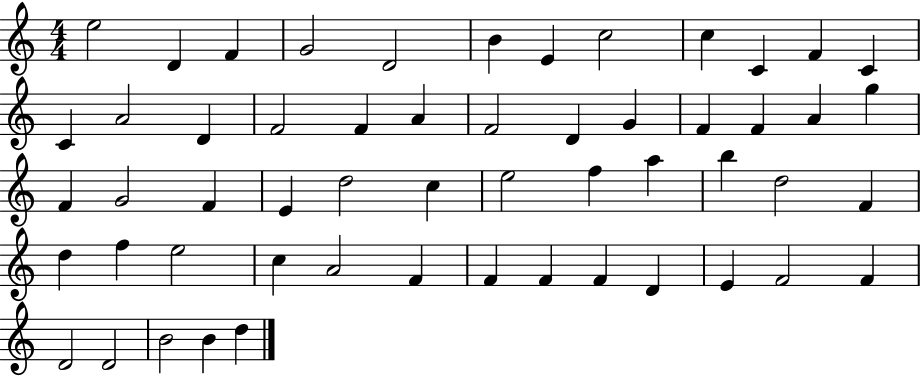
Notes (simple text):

E5/h D4/q F4/q G4/h D4/h B4/q E4/q C5/h C5/q C4/q F4/q C4/q C4/q A4/h D4/q F4/h F4/q A4/q F4/h D4/q G4/q F4/q F4/q A4/q G5/q F4/q G4/h F4/q E4/q D5/h C5/q E5/h F5/q A5/q B5/q D5/h F4/q D5/q F5/q E5/h C5/q A4/h F4/q F4/q F4/q F4/q D4/q E4/q F4/h F4/q D4/h D4/h B4/h B4/q D5/q